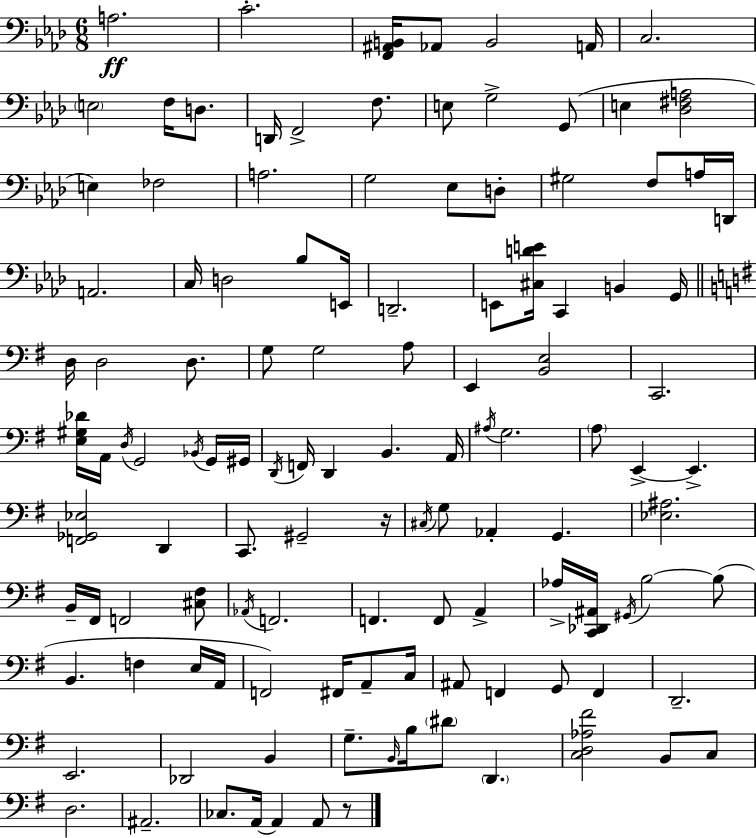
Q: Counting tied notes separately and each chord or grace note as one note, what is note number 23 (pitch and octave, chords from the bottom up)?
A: Eb3